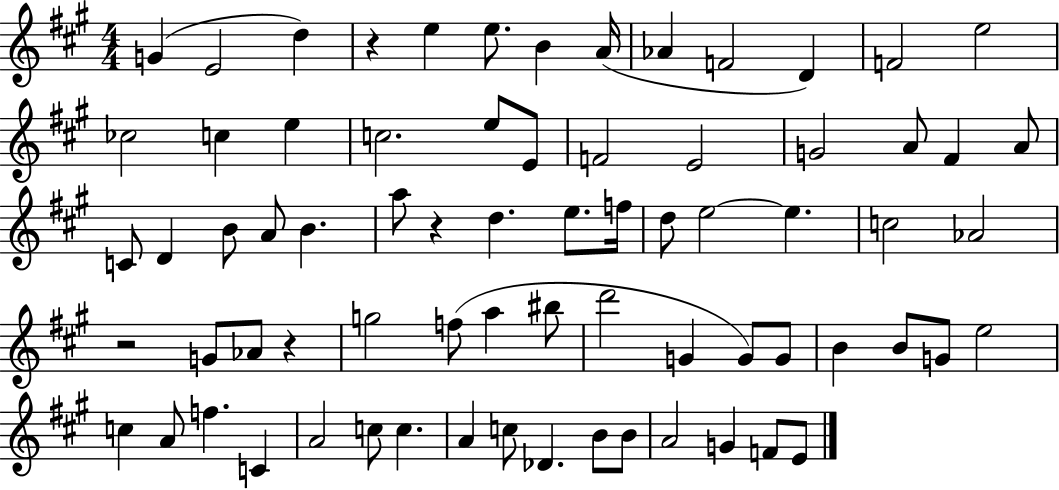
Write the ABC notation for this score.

X:1
T:
M:4/4
L:1/8
K:A
(=G2 E4 d2) | z2 e2 e3/2 B2 (A/2 | _A2 =F4 D2) | =F4 e4 |
_c4 =c2 e2 | =c6 e E | =F4 E4 | =G4 A F2 A |
=C D2 B A B3 | a z2 d3 e3/2 =f/2 | d e4- e3 | =c4 _A4 |
z4 =G _A z2 | =g4 (=f a2 ^b | d'4 =G2 =G) =G | B2 B =G e4 |
=c2 A =f3 =C2 | A4 =c =c3 | A2 =c _D3 B B | A4 =G2 =F E |]